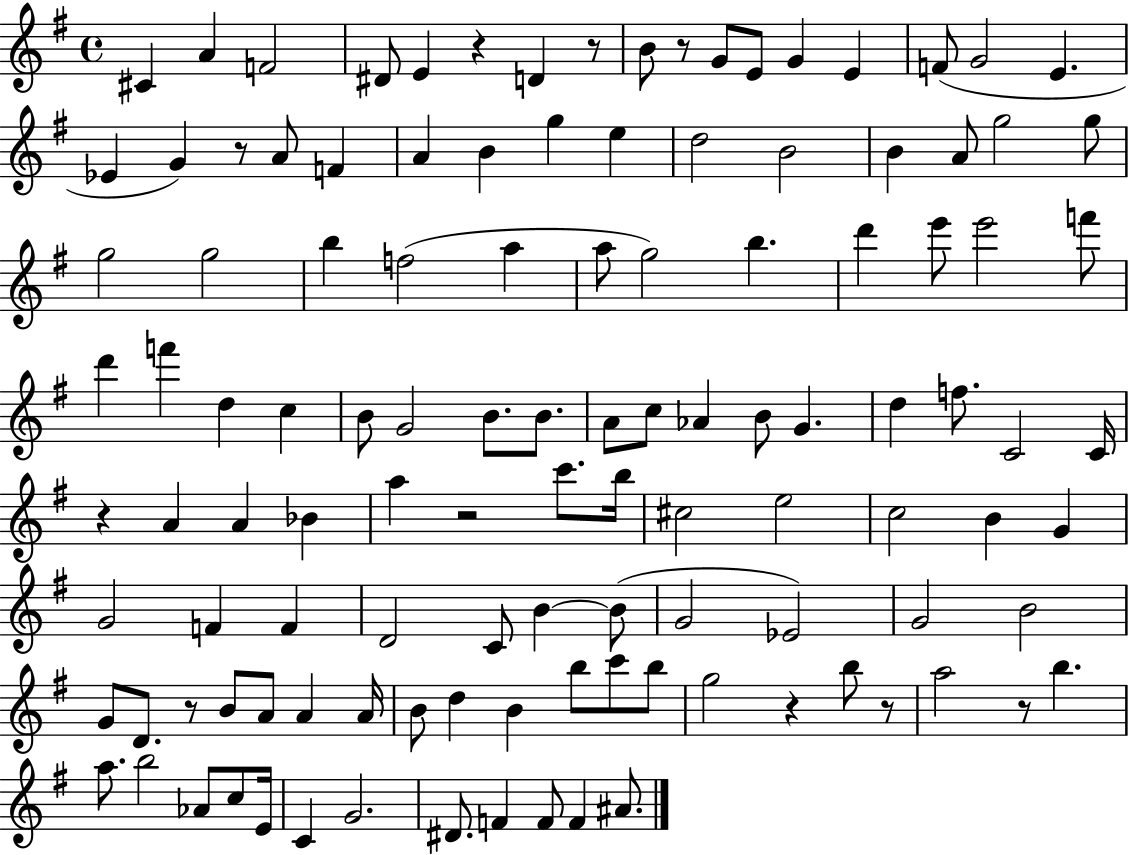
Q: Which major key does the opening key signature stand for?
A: G major